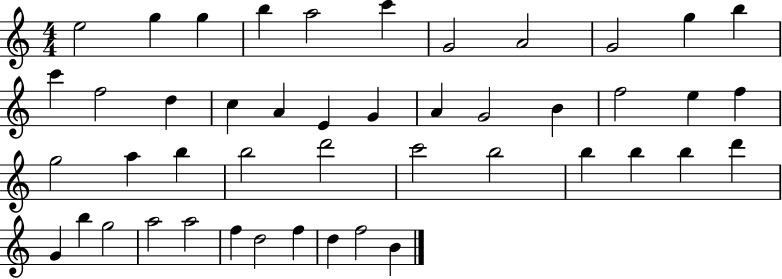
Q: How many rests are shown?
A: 0